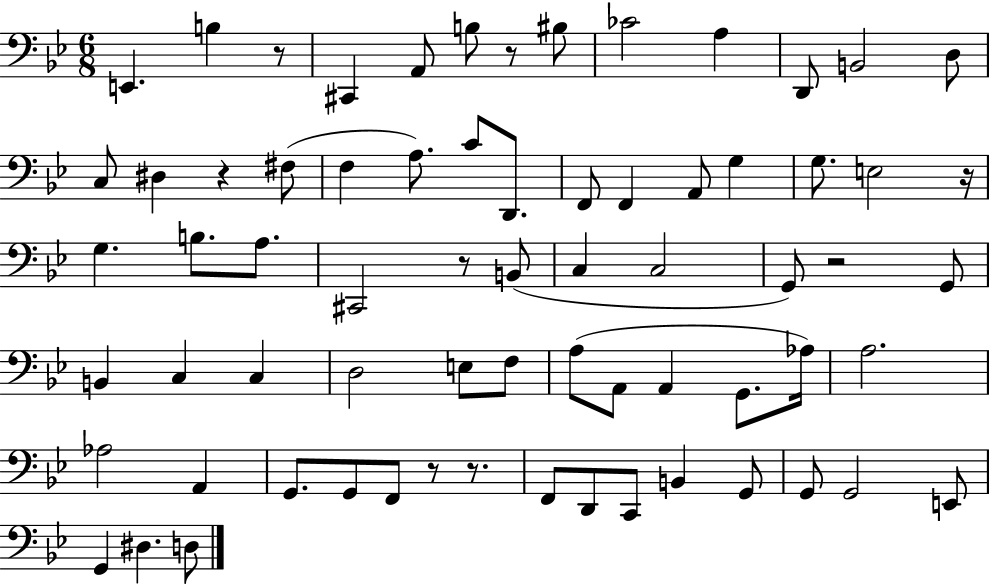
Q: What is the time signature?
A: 6/8